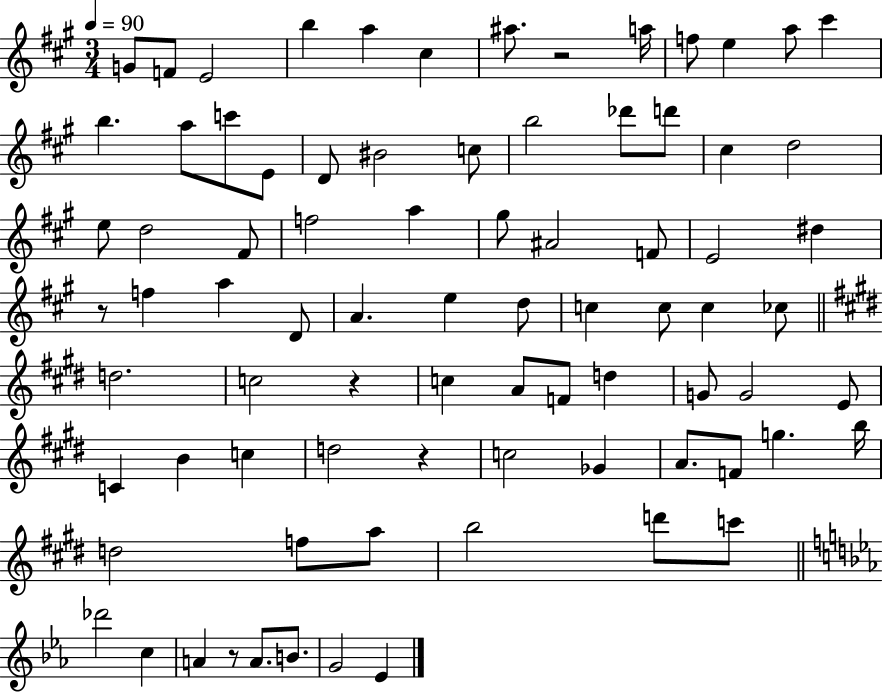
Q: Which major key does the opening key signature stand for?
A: A major